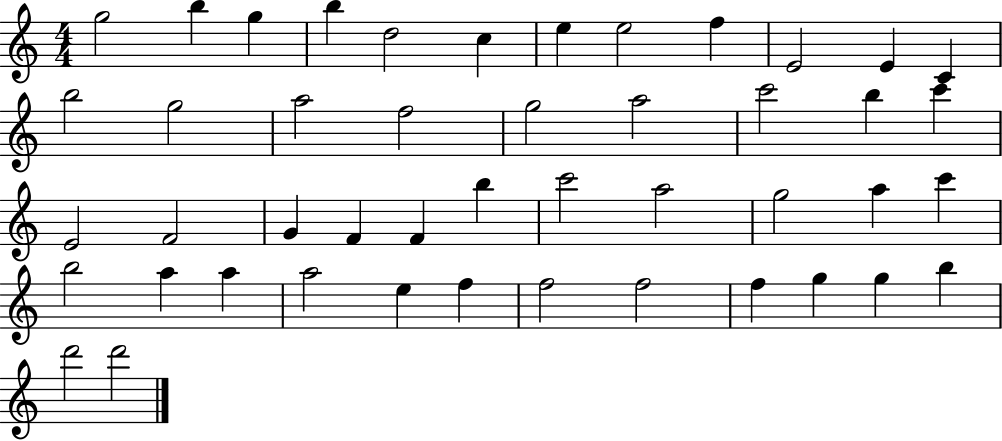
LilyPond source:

{
  \clef treble
  \numericTimeSignature
  \time 4/4
  \key c \major
  g''2 b''4 g''4 | b''4 d''2 c''4 | e''4 e''2 f''4 | e'2 e'4 c'4 | \break b''2 g''2 | a''2 f''2 | g''2 a''2 | c'''2 b''4 c'''4 | \break e'2 f'2 | g'4 f'4 f'4 b''4 | c'''2 a''2 | g''2 a''4 c'''4 | \break b''2 a''4 a''4 | a''2 e''4 f''4 | f''2 f''2 | f''4 g''4 g''4 b''4 | \break d'''2 d'''2 | \bar "|."
}